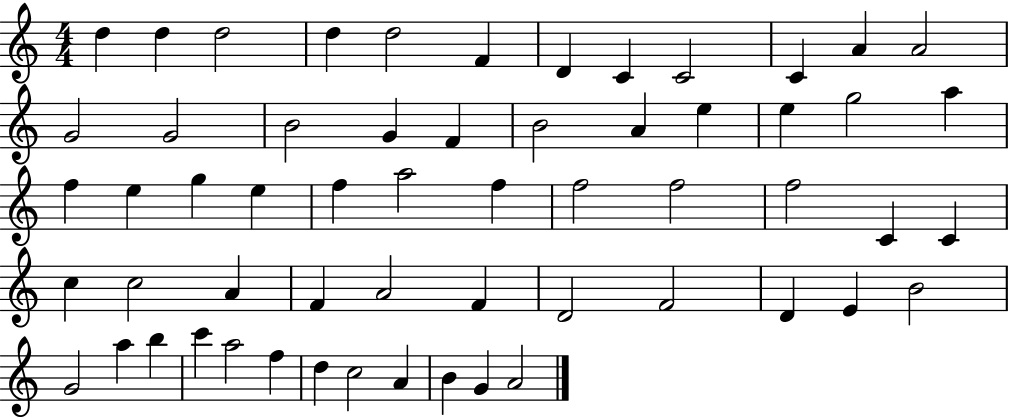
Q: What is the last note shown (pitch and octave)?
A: A4